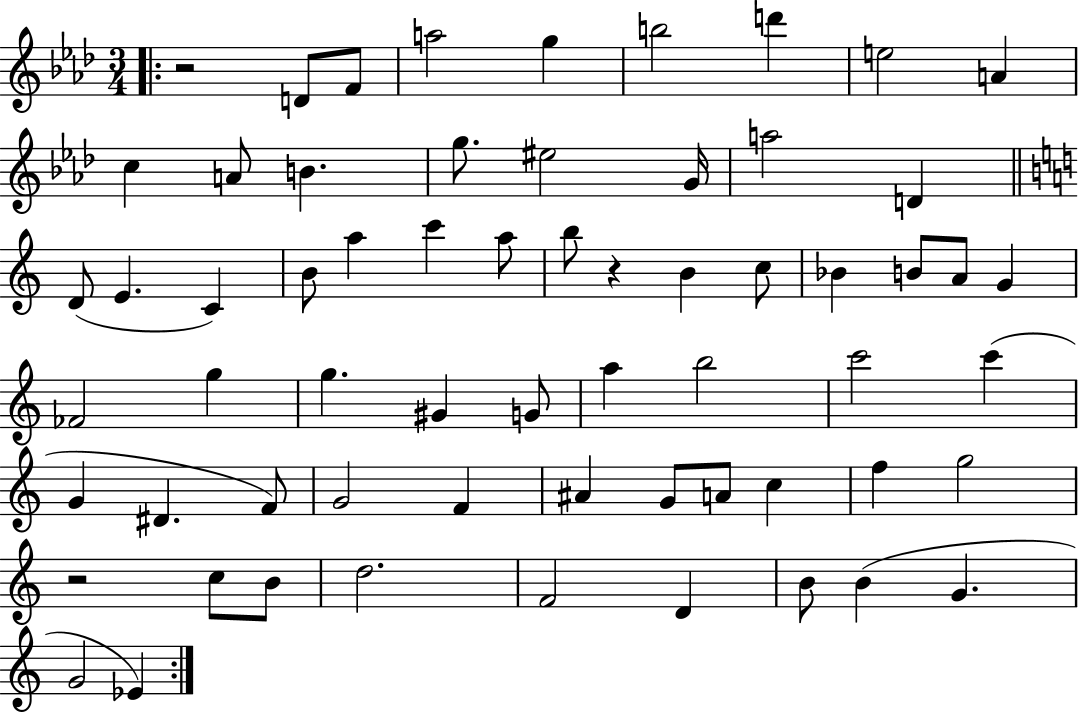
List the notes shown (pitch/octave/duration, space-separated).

R/h D4/e F4/e A5/h G5/q B5/h D6/q E5/h A4/q C5/q A4/e B4/q. G5/e. E#5/h G4/s A5/h D4/q D4/e E4/q. C4/q B4/e A5/q C6/q A5/e B5/e R/q B4/q C5/e Bb4/q B4/e A4/e G4/q Fb4/h G5/q G5/q. G#4/q G4/e A5/q B5/h C6/h C6/q G4/q D#4/q. F4/e G4/h F4/q A#4/q G4/e A4/e C5/q F5/q G5/h R/h C5/e B4/e D5/h. F4/h D4/q B4/e B4/q G4/q. G4/h Eb4/q